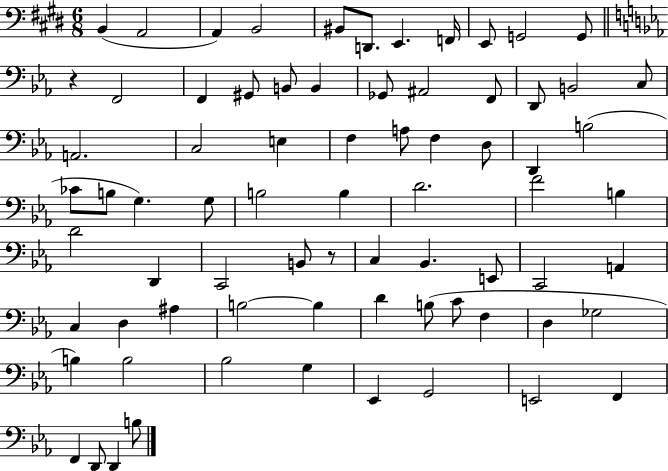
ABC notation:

X:1
T:
M:6/8
L:1/8
K:E clef=bass
(B,,2 A,,4 | A,,2) B,,4 | ^B,, =D,,3/2 E,,3 =F,,/2 | E,, =G,,4 =G,, ||
K:Cm clef=bass
z2 F,,4 | F,,2 ^G,, =B,, =B,,2 | _G,, ^A,,4 F,, | D,, =B,,4 C, |
=A,,6 | C,4 =E,2 | F,2 =A, F,2 D, | D,,2 (=B,4 |
_C =B, G,3) G, | =B,4 =B,2 | D6 | F4 =B,2 |
D4 D,,2 | C,,4 =B,, z | C,2 B,,3 =E,, | C,,4 =A,,2 |
C,2 D,2 ^A,2 | =B,4- =B,2 | D2 (=B, C F,2 | D,2 _G,4 |
=B,2) =B,4 | B,4 G,2 | E,,2 G,,4 | =E,,4 F,,2 |
F,,2 D,, D,,2 =B, |]